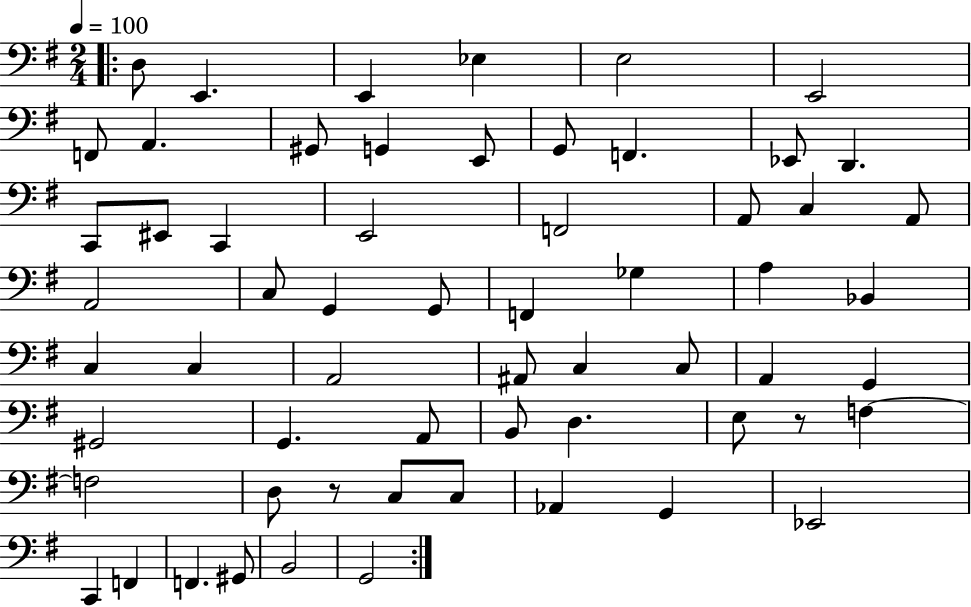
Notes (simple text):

D3/e E2/q. E2/q Eb3/q E3/h E2/h F2/e A2/q. G#2/e G2/q E2/e G2/e F2/q. Eb2/e D2/q. C2/e E#2/e C2/q E2/h F2/h A2/e C3/q A2/e A2/h C3/e G2/q G2/e F2/q Gb3/q A3/q Bb2/q C3/q C3/q A2/h A#2/e C3/q C3/e A2/q G2/q G#2/h G2/q. A2/e B2/e D3/q. E3/e R/e F3/q F3/h D3/e R/e C3/e C3/e Ab2/q G2/q Eb2/h C2/q F2/q F2/q. G#2/e B2/h G2/h